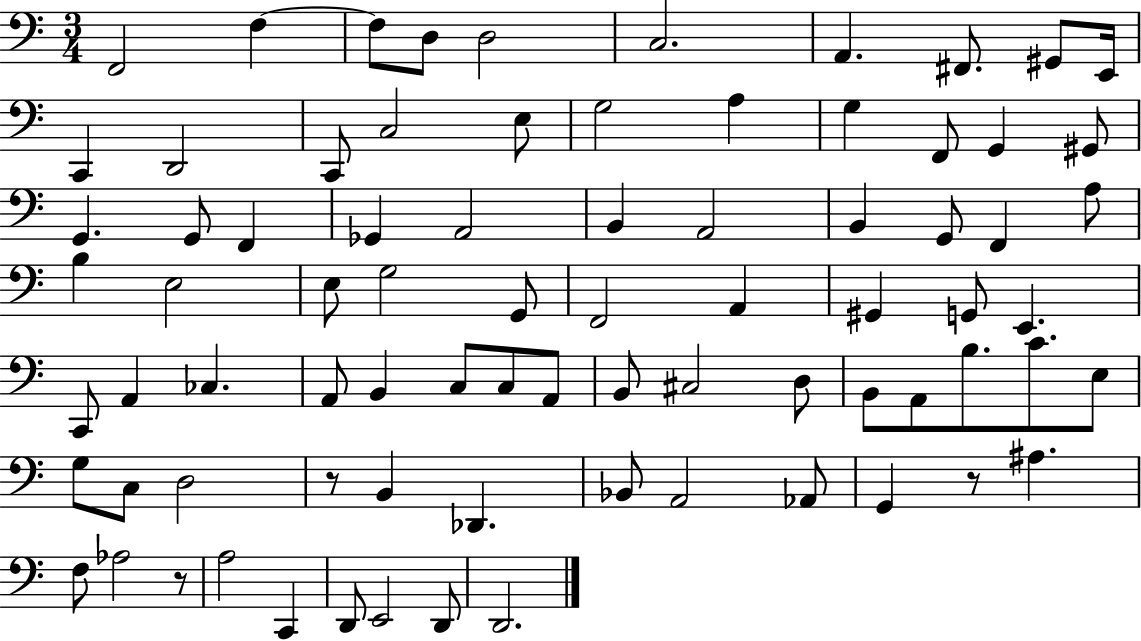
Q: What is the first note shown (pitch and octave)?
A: F2